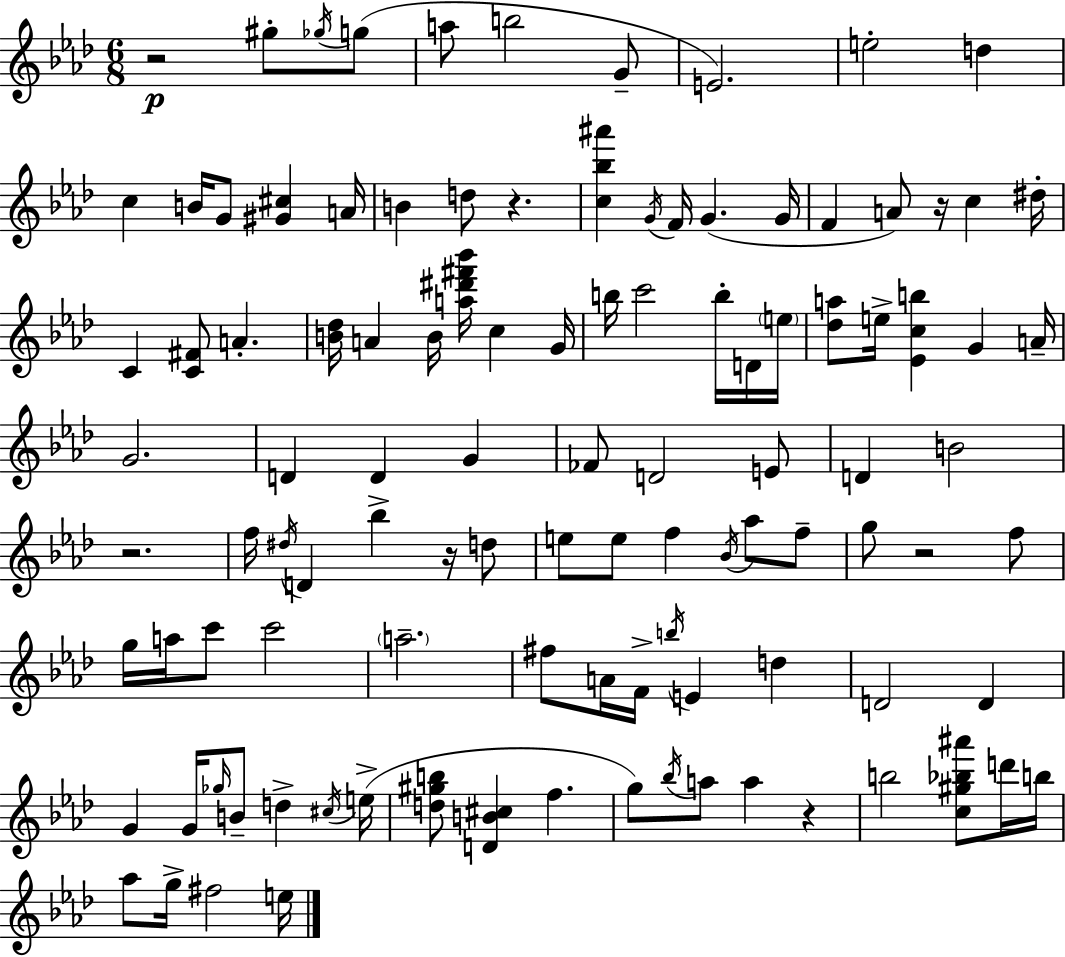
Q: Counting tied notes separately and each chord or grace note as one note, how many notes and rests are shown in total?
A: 108